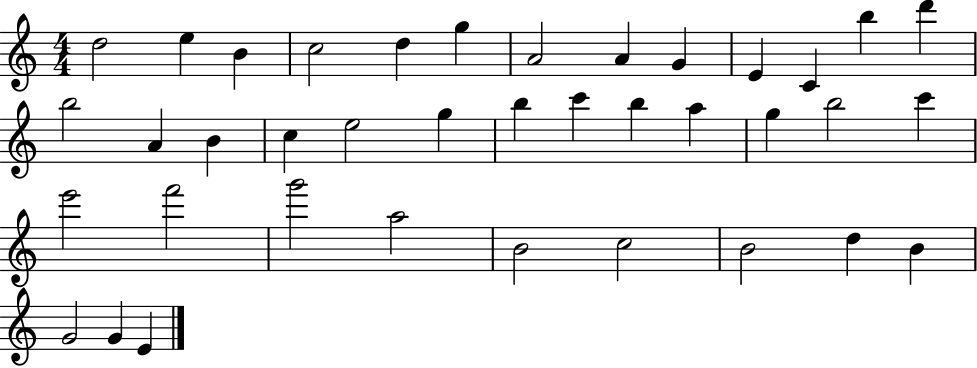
{
  \clef treble
  \numericTimeSignature
  \time 4/4
  \key c \major
  d''2 e''4 b'4 | c''2 d''4 g''4 | a'2 a'4 g'4 | e'4 c'4 b''4 d'''4 | \break b''2 a'4 b'4 | c''4 e''2 g''4 | b''4 c'''4 b''4 a''4 | g''4 b''2 c'''4 | \break e'''2 f'''2 | g'''2 a''2 | b'2 c''2 | b'2 d''4 b'4 | \break g'2 g'4 e'4 | \bar "|."
}